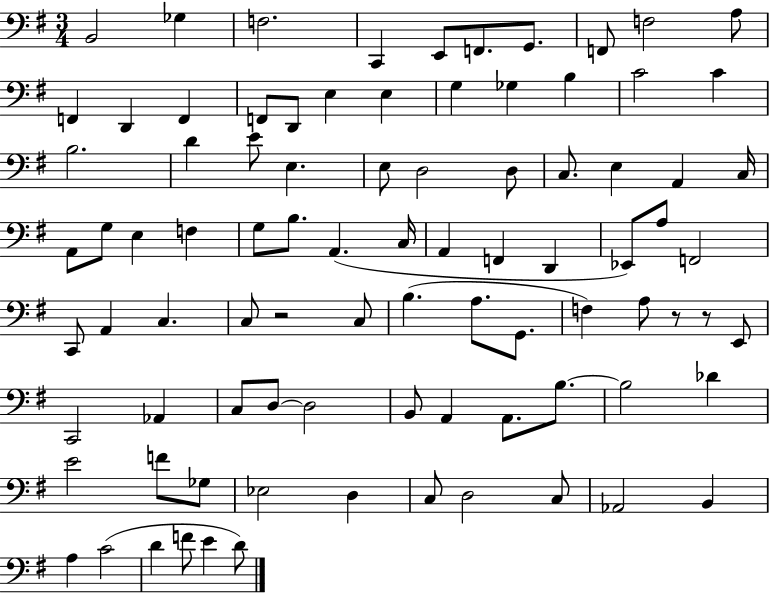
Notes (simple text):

B2/h Gb3/q F3/h. C2/q E2/e F2/e. G2/e. F2/e F3/h A3/e F2/q D2/q F2/q F2/e D2/e E3/q E3/q G3/q Gb3/q B3/q C4/h C4/q B3/h. D4/q E4/e E3/q. E3/e D3/h D3/e C3/e. E3/q A2/q C3/s A2/e G3/e E3/q F3/q G3/e B3/e. A2/q. C3/s A2/q F2/q D2/q Eb2/e A3/e F2/h C2/e A2/q C3/q. C3/e R/h C3/e B3/q. A3/e. G2/e. F3/q A3/e R/e R/e E2/e C2/h Ab2/q C3/e D3/e D3/h B2/e A2/q A2/e. B3/e. B3/h Db4/q E4/h F4/e Gb3/e Eb3/h D3/q C3/e D3/h C3/e Ab2/h B2/q A3/q C4/h D4/q F4/e E4/q D4/e